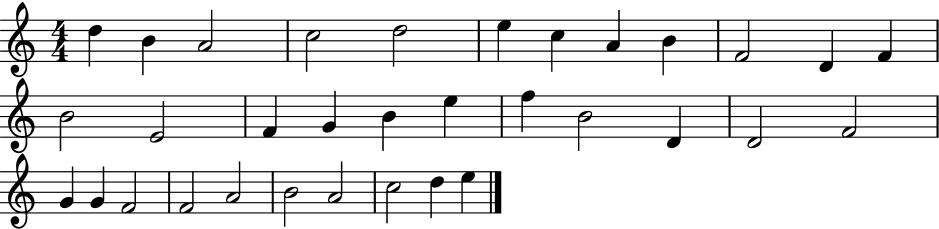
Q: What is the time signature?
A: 4/4